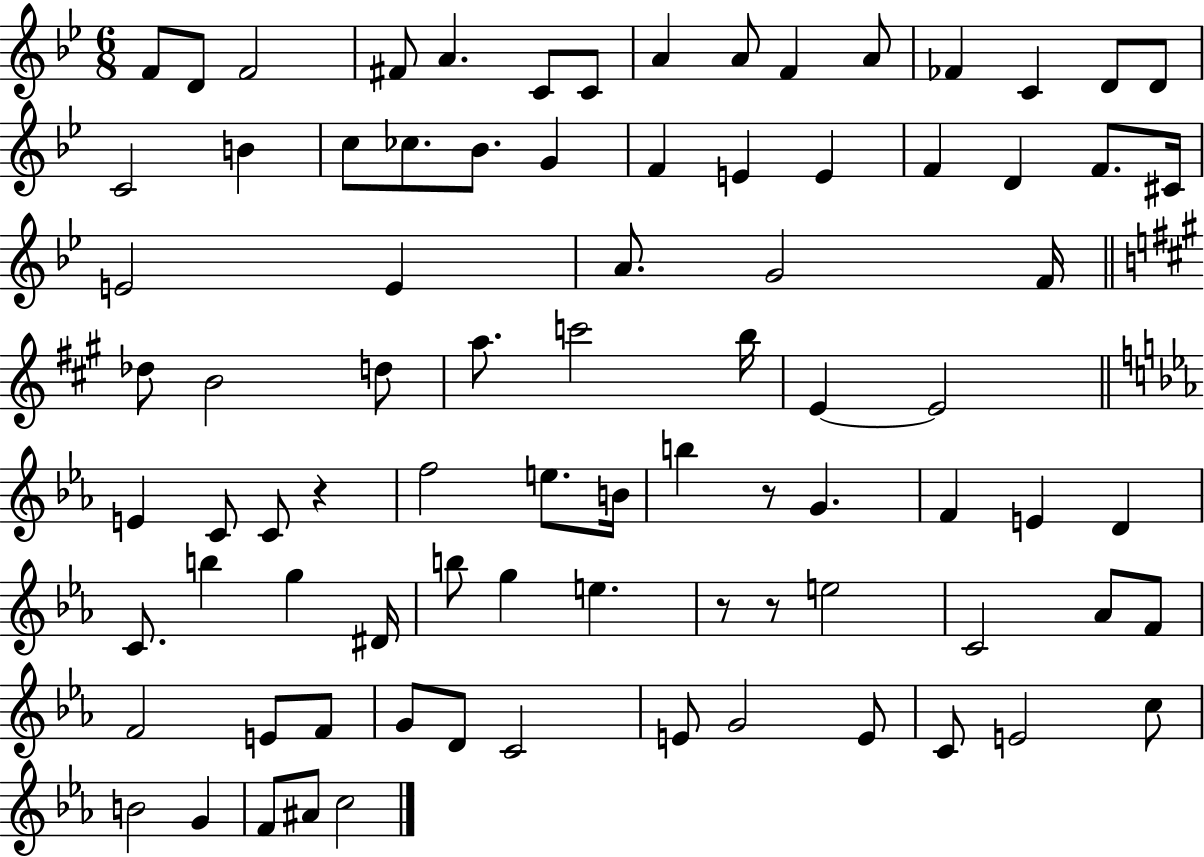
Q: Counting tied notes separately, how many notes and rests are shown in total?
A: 84